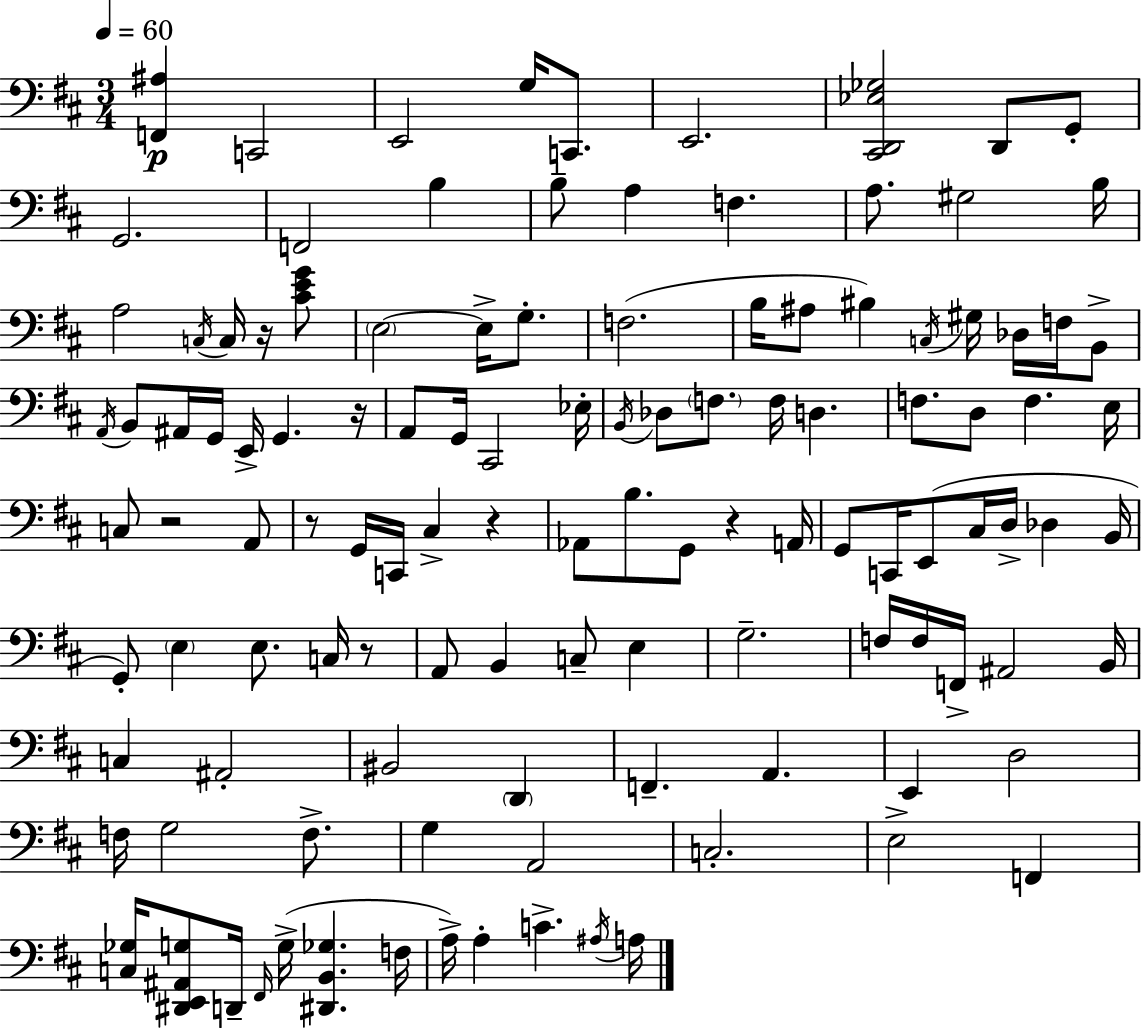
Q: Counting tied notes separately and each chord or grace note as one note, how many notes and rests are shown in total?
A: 118